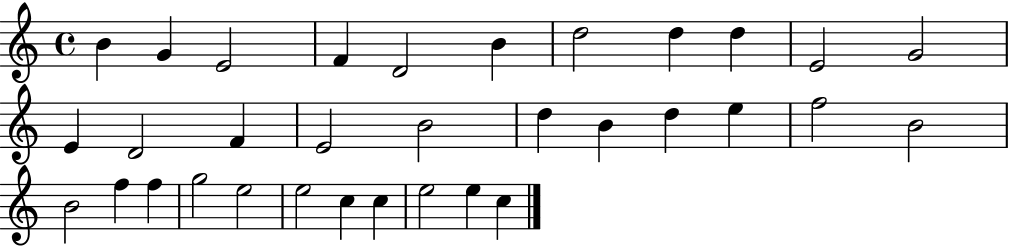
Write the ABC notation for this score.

X:1
T:
M:C
L:1/8
K:C
B2 G2 E4 | F2 D4 B2 | d4 d2 d2 | E4 G4 |
E2 D4 F2 | E4 B4 | d2 B2 d2 e2 | f4 B4 |
B4 f2 f2 | g4 e4 | e4 c2 c2 | e4 e2 c2 |]